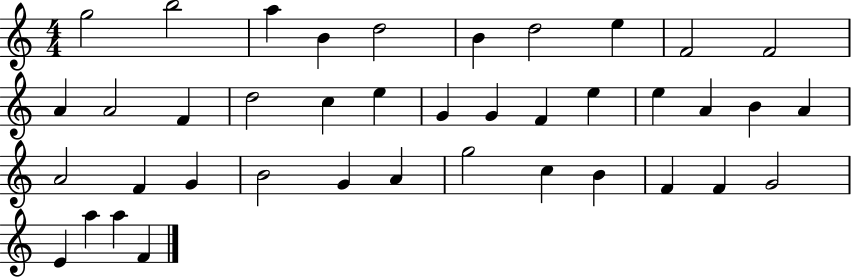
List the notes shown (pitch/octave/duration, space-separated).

G5/h B5/h A5/q B4/q D5/h B4/q D5/h E5/q F4/h F4/h A4/q A4/h F4/q D5/h C5/q E5/q G4/q G4/q F4/q E5/q E5/q A4/q B4/q A4/q A4/h F4/q G4/q B4/h G4/q A4/q G5/h C5/q B4/q F4/q F4/q G4/h E4/q A5/q A5/q F4/q